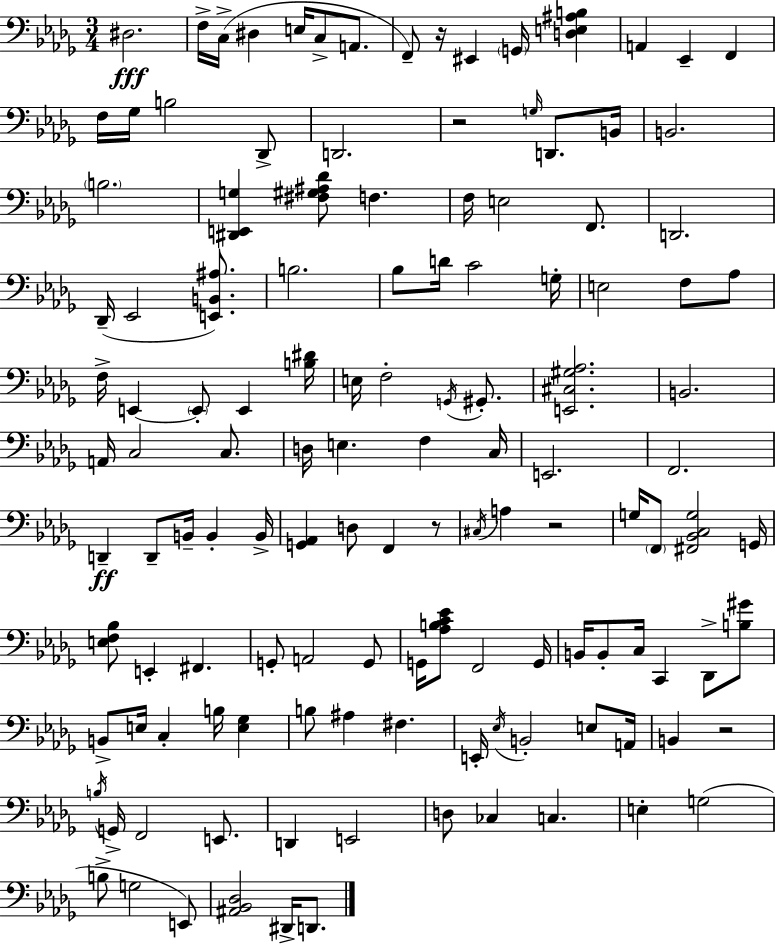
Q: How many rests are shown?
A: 5